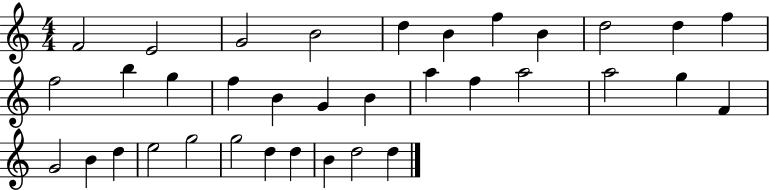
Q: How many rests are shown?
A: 0